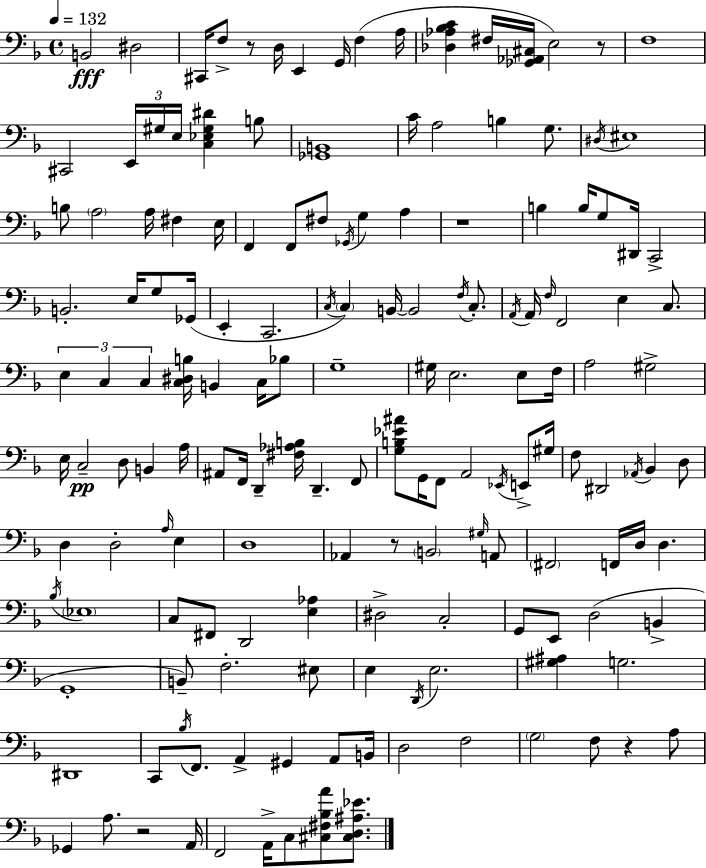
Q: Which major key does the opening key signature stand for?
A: F major